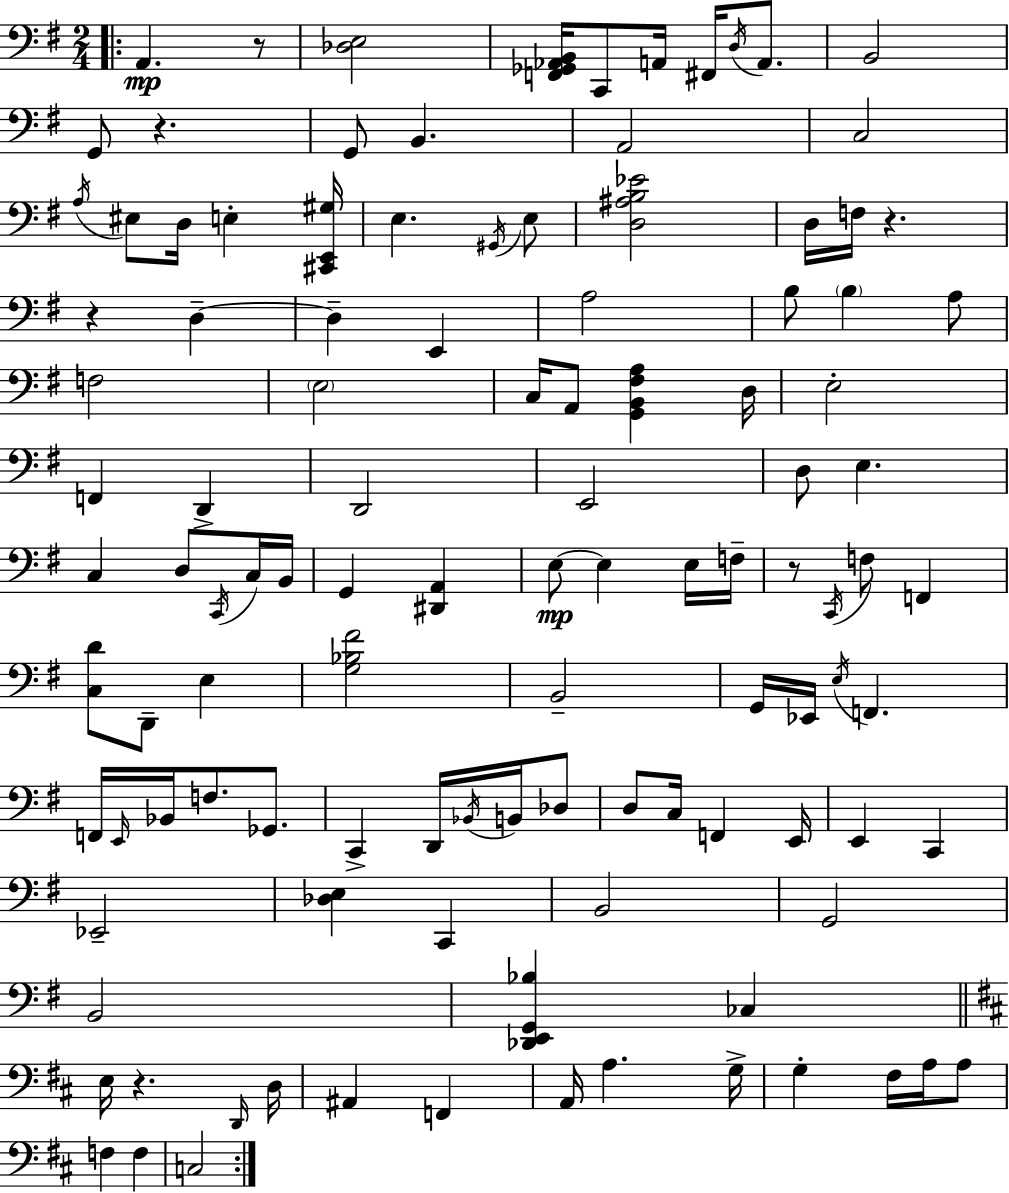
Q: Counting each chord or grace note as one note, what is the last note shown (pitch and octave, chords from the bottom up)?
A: C3